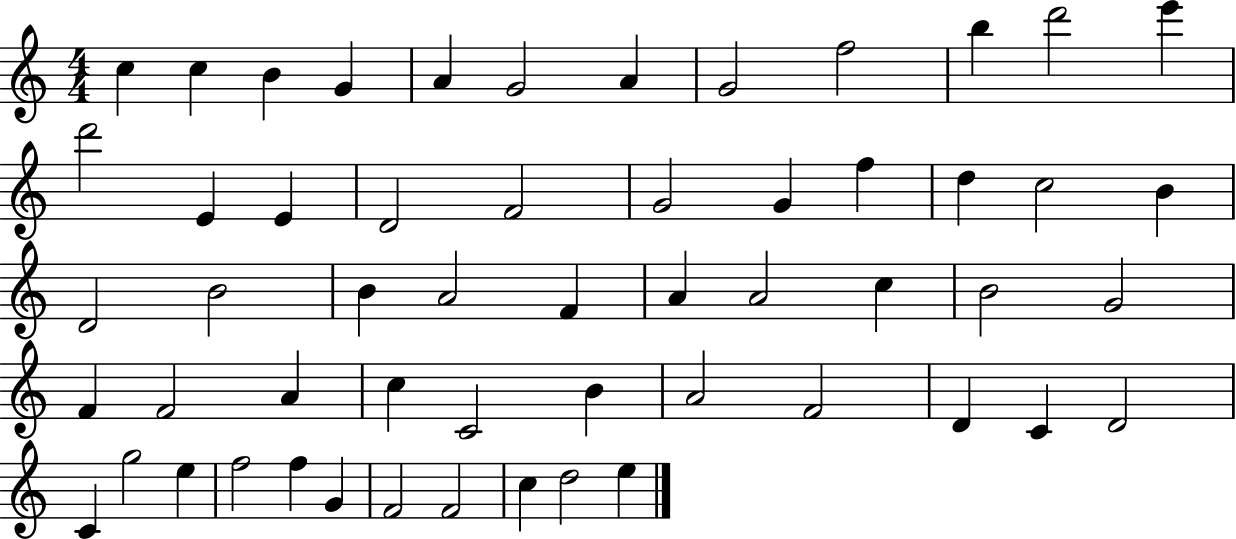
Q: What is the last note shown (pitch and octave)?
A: E5